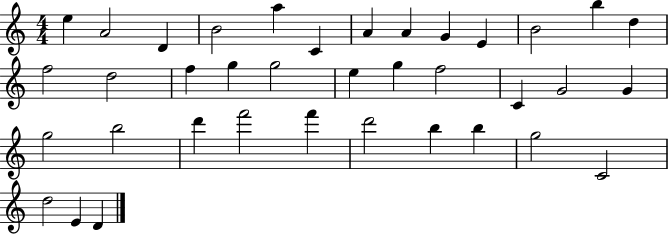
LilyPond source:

{
  \clef treble
  \numericTimeSignature
  \time 4/4
  \key c \major
  e''4 a'2 d'4 | b'2 a''4 c'4 | a'4 a'4 g'4 e'4 | b'2 b''4 d''4 | \break f''2 d''2 | f''4 g''4 g''2 | e''4 g''4 f''2 | c'4 g'2 g'4 | \break g''2 b''2 | d'''4 f'''2 f'''4 | d'''2 b''4 b''4 | g''2 c'2 | \break d''2 e'4 d'4 | \bar "|."
}